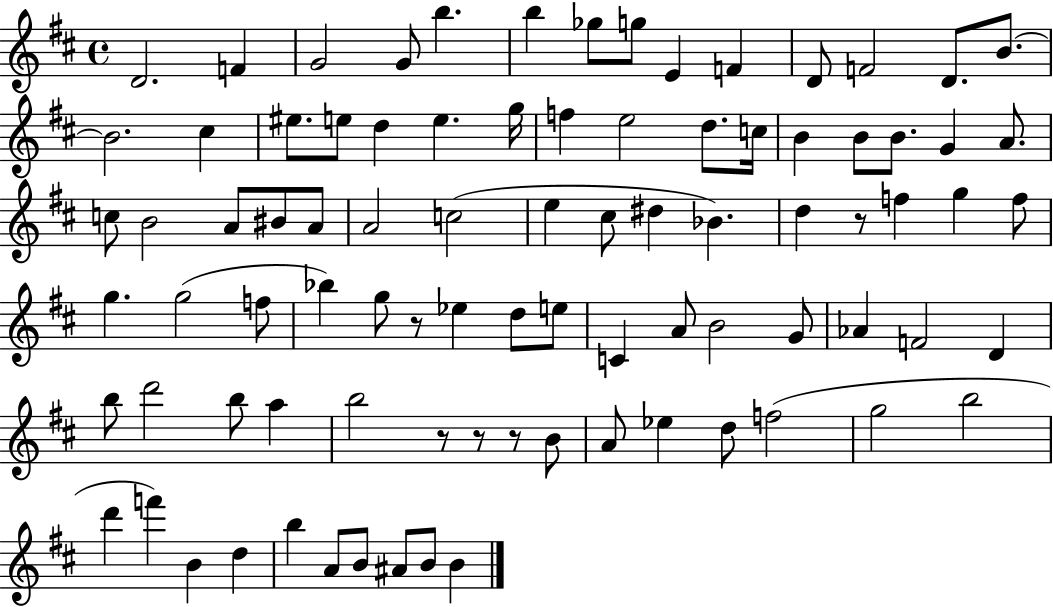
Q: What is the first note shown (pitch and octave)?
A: D4